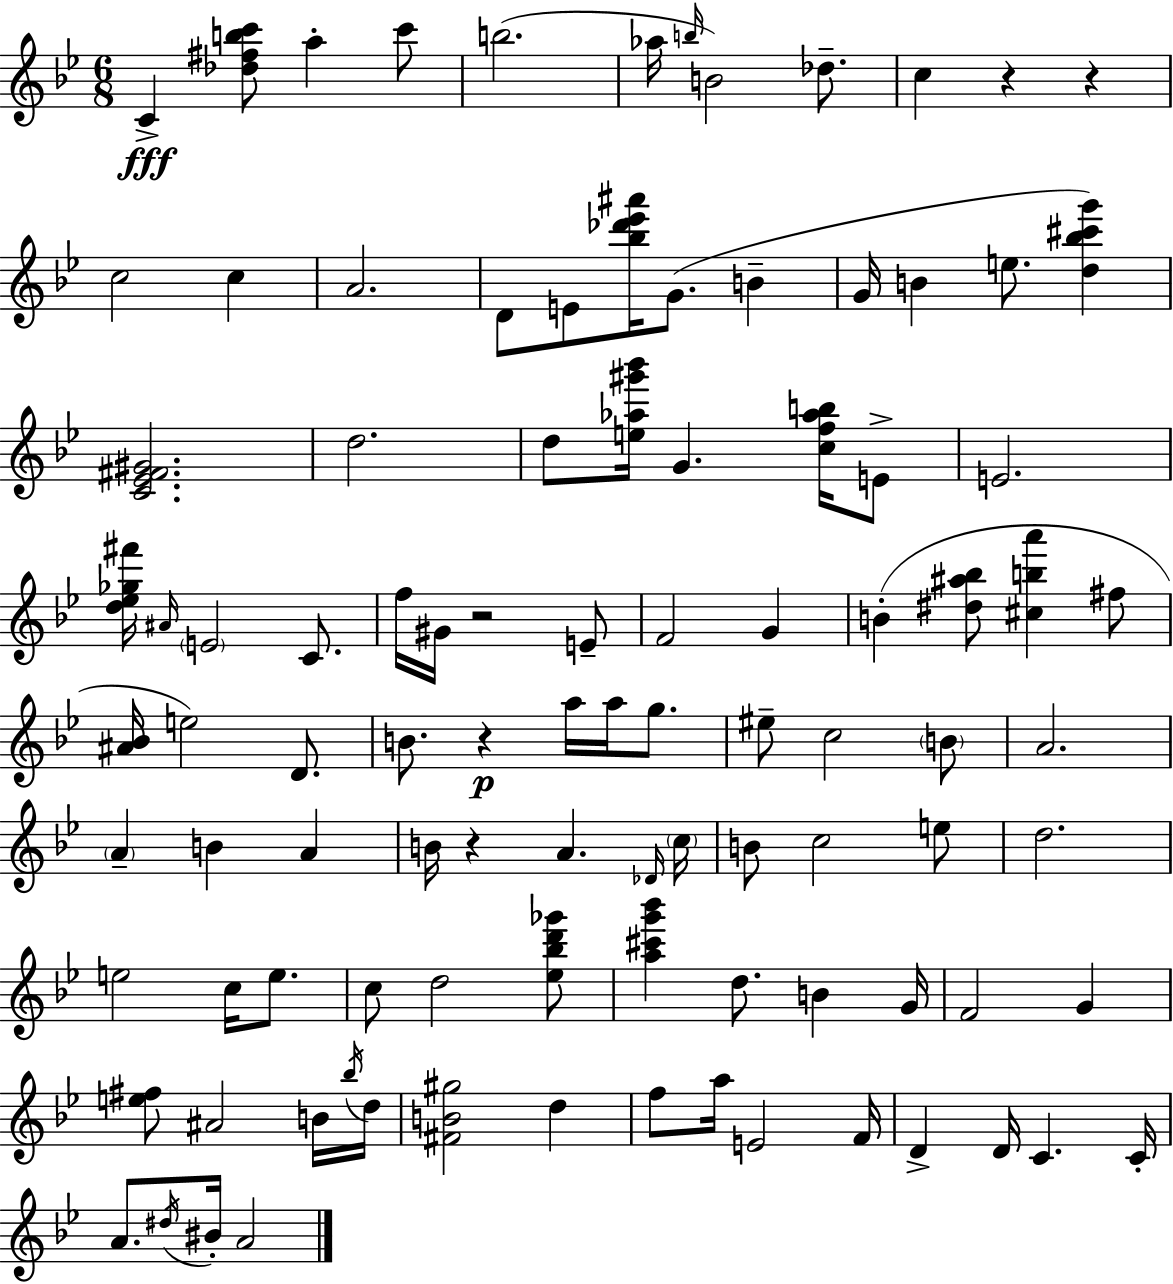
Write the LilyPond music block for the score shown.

{
  \clef treble
  \numericTimeSignature
  \time 6/8
  \key bes \major
  c'4->\fff <des'' fis'' b'' c'''>8 a''4-. c'''8 | b''2.( | aes''16 \grace { b''16 }) b'2 des''8.-- | c''4 r4 r4 | \break c''2 c''4 | a'2. | d'8 e'8 <bes'' des''' ees''' ais'''>16 g'8.( b'4-- | g'16 b'4 e''8. <d'' bes'' cis''' g'''>4) | \break <c' ees' fis' gis'>2. | d''2. | d''8 <e'' aes'' gis''' bes'''>16 g'4. <c'' f'' aes'' b''>16 e'8-> | e'2. | \break <d'' ees'' ges'' fis'''>16 \grace { ais'16 } \parenthesize e'2 c'8. | f''16 gis'16 r2 e'8-- | f'2 g'4 | b'4-.( <dis'' ais'' bes''>8 <cis'' b'' a'''>4 fis''8 | \break <ais' bes'>16 e''2) d'8. | b'8. r4\p a''16 a''16 g''8. | eis''8-- c''2 \parenthesize b'8 | a'2. | \break \parenthesize a'4-- b'4 a'4 | b'16 r4 a'4. \grace { des'16 } \parenthesize c''16 | b'8 c''2 e''8 | d''2. | \break e''2 c''16 e''8. | c''8 d''2 <ees'' bes'' d''' ges'''>8 | <a'' cis''' g''' bes'''>4 d''8. b'4 g'16 | f'2 g'4 | \break <e'' fis''>8 ais'2 b'16 \acciaccatura { bes''16 } d''16 | <fis' b' gis''>2 d''4 | f''8 a''16 e'2 f'16 | d'4-> d'16 c'4. c'16-. | \break a'8. \acciaccatura { dis''16 } bis'16-. a'2 | \bar "|."
}